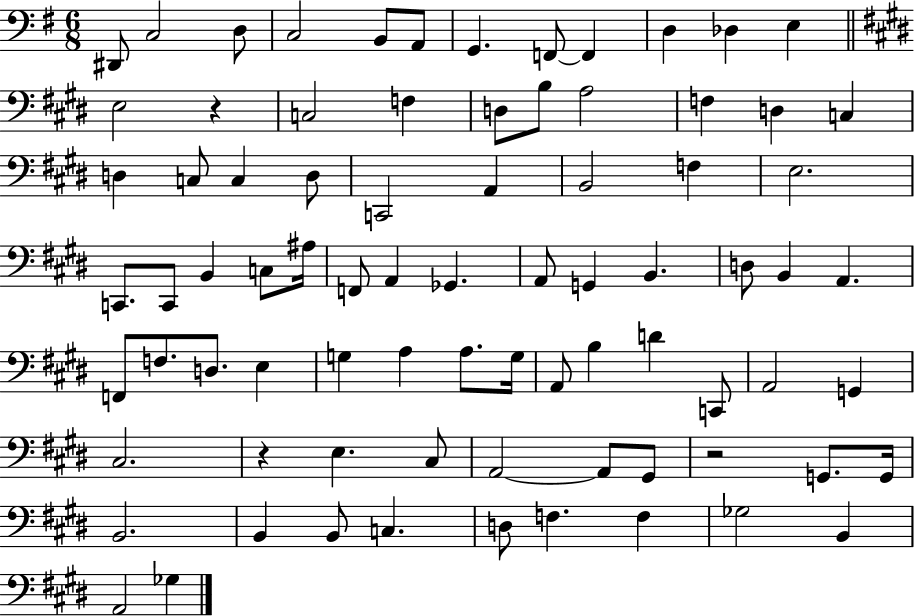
D#2/e C3/h D3/e C3/h B2/e A2/e G2/q. F2/e F2/q D3/q Db3/q E3/q E3/h R/q C3/h F3/q D3/e B3/e A3/h F3/q D3/q C3/q D3/q C3/e C3/q D3/e C2/h A2/q B2/h F3/q E3/h. C2/e. C2/e B2/q C3/e A#3/s F2/e A2/q Gb2/q. A2/e G2/q B2/q. D3/e B2/q A2/q. F2/e F3/e. D3/e. E3/q G3/q A3/q A3/e. G3/s A2/e B3/q D4/q C2/e A2/h G2/q C#3/h. R/q E3/q. C#3/e A2/h A2/e G#2/e R/h G2/e. G2/s B2/h. B2/q B2/e C3/q. D3/e F3/q. F3/q Gb3/h B2/q A2/h Gb3/q